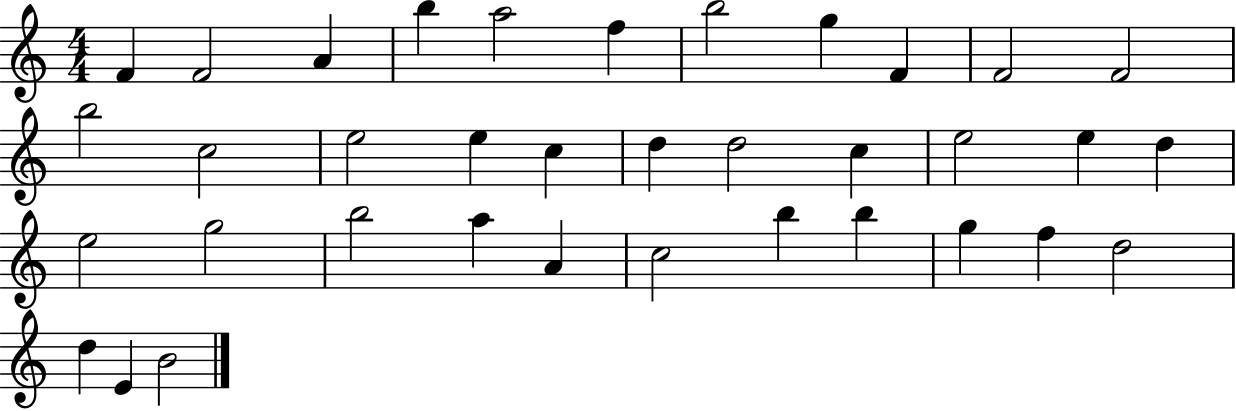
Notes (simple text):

F4/q F4/h A4/q B5/q A5/h F5/q B5/h G5/q F4/q F4/h F4/h B5/h C5/h E5/h E5/q C5/q D5/q D5/h C5/q E5/h E5/q D5/q E5/h G5/h B5/h A5/q A4/q C5/h B5/q B5/q G5/q F5/q D5/h D5/q E4/q B4/h